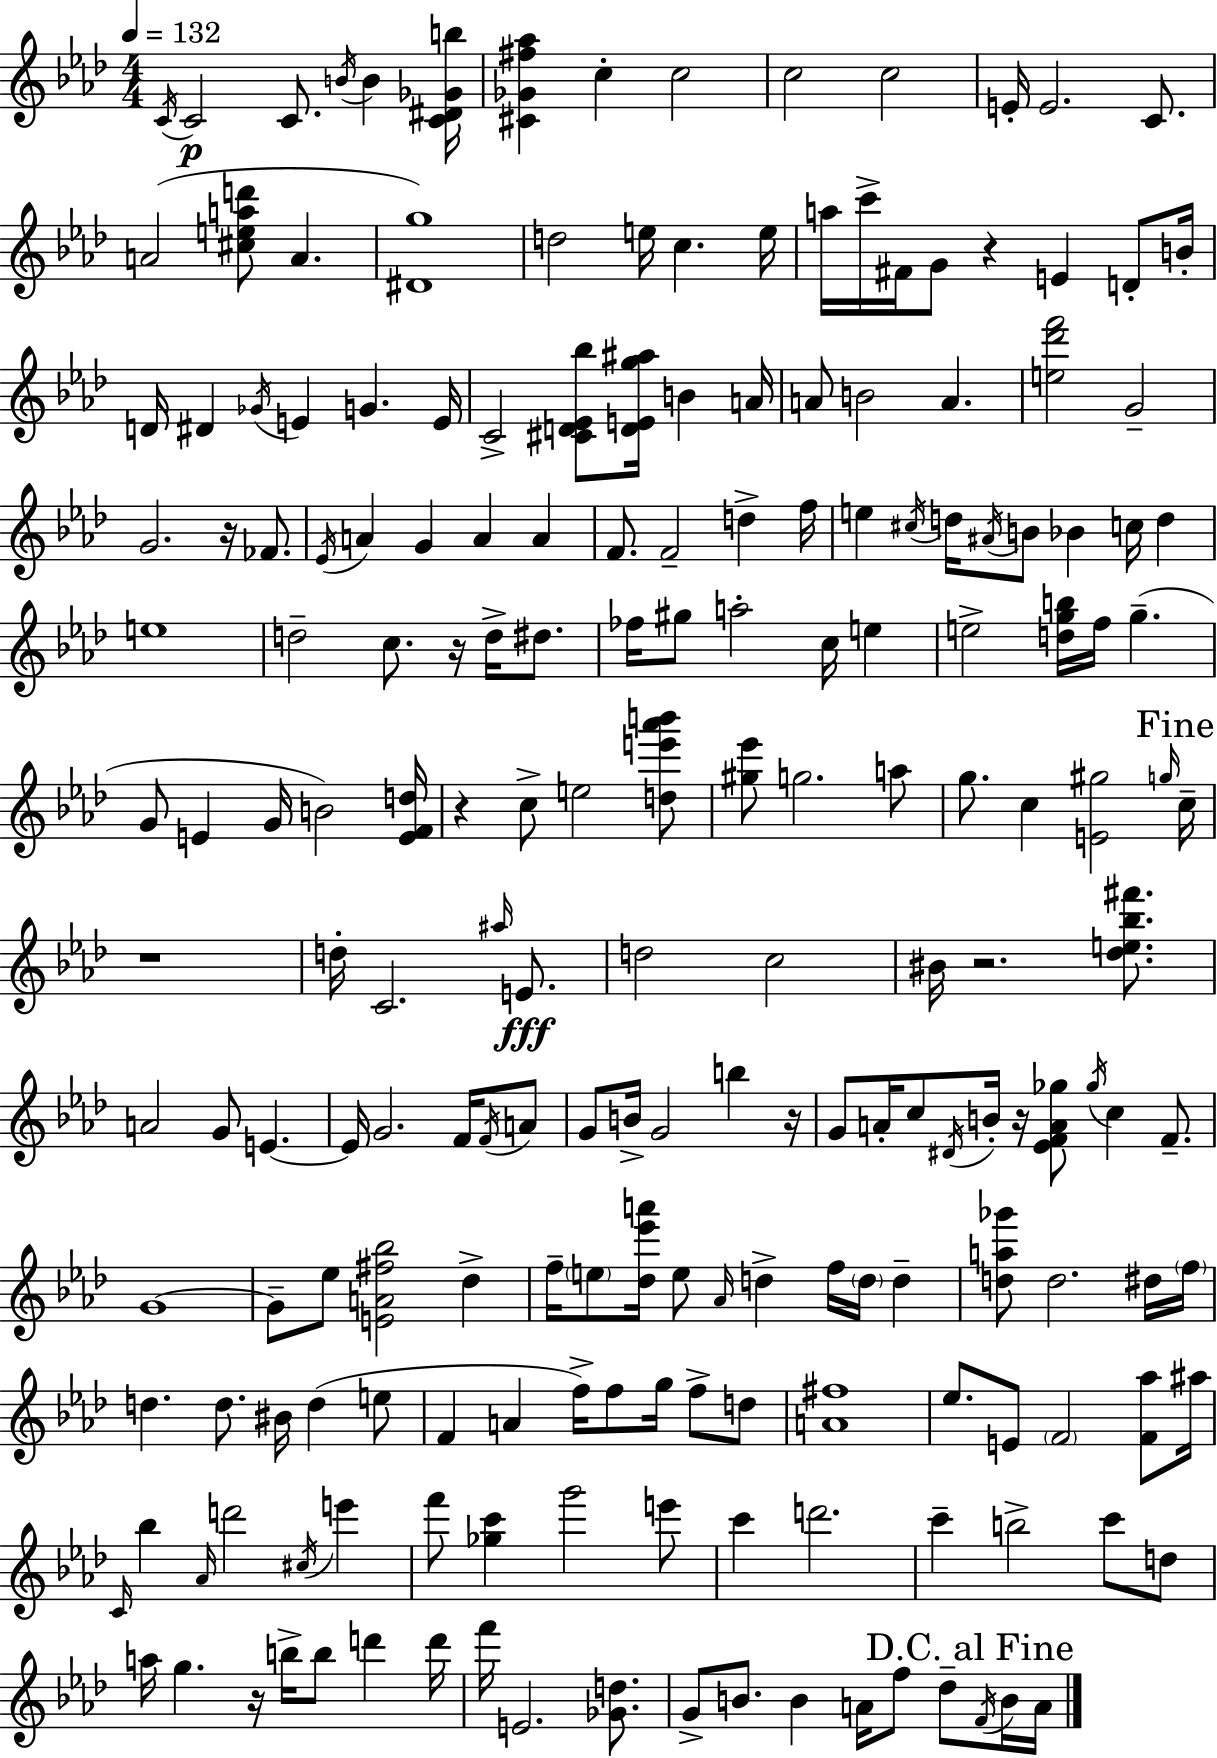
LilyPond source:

{
  \clef treble
  \numericTimeSignature
  \time 4/4
  \key aes \major
  \tempo 4 = 132
  \acciaccatura { c'16 }\p c'2 c'8. \acciaccatura { b'16 } b'4 <c' dis' ges' b''>16 | <cis' ges' fis'' aes''>4 c''4-. c''2 | c''2 c''2 | e'16-. e'2. c'8. | \break a'2( <cis'' e'' a'' d'''>8 a'4. | <dis' g''>1) | d''2 e''16 c''4. e''16 | a''16 c'''16-> fis'16 g'8 r4 e'4 d'8-. b'16-. | \break d'16 dis'4 \acciaccatura { ges'16 } e'4 g'4. e'16 | c'2-> <cis' d' ees' bes''>8 <d' e' g'' ais''>16 b'4 a'16 | a'8 b'2 a'4. | <e'' des''' f'''>2 g'2-- | \break g'2. r16 fes'8. | \acciaccatura { ees'16 } a'4 g'4 a'4 a'4 | f'8. f'2-- d''4-> f''16 | e''4 \acciaccatura { cis''16 } d''16 \acciaccatura { ais'16 } b'8 bes'4 c''16 d''4 | \break e''1 | d''2-- c''8. r16 d''16-> dis''8. | fes''16 gis''8 a''2-. c''16 e''4 | e''2-> <d'' g'' b''>16 f''16 g''4.--( | \break g'8 e'4 g'16 b'2) <e' f' d''>16 | r4 c''8-> e''2 <d'' e''' aes''' b'''>8 | <gis'' ees'''>8 g''2. a''8 | g''8. c''4 <e' gis''>2 \grace { g''16 } c''16-- | \break \once \override Score.RehearsalMark.break-visibility = #begin-of-line-invisible \once \override Score.RehearsalMark.self-alignment-X = #RIGHT \mark "Fine" r1 | d''16-. c'2. \grace { ais''16 }\fff e'8. | d''2 c''2 | bis'16 r2. <des'' e'' bes'' fis'''>8. | \break a'2 g'8 e'4.~ | e'16 g'2. f'16 \acciaccatura { f'16 } a'8 | g'8 b'16-> g'2 b''4 r16 | g'8 a'16-. c''8 \acciaccatura { dis'16 } b'16-. r16 <ees' f' a' ges''>8 \acciaccatura { ges''16 } c''4 f'8.-- | \break g'1~ | g'8-- ees''8 <e' a' fis'' bes''>2 des''4-> | f''16-- \parenthesize e''8 <des'' ees''' a'''>16 e''8 \grace { aes'16 } d''4-> f''16 \parenthesize d''16 d''4-- | <d'' a'' ges'''>8 d''2. dis''16 \parenthesize f''16 | \break d''4. d''8. bis'16 d''4( e''8 | f'4 a'4 f''16->) f''8 g''16 f''8-> d''8 | <a' fis''>1 | ees''8. e'8 \parenthesize f'2 <f' aes''>8 ais''16 | \break \grace { c'16 } bes''4 \grace { aes'16 } d'''2 \acciaccatura { cis''16 } e'''4 | f'''8 <ges'' c'''>4 g'''2 e'''8 | c'''4 d'''2. | c'''4-- b''2-> c'''8 d''8 | \break a''16 g''4. r16 b''16-> b''8 d'''4 d'''16 | f'''16 e'2. <ges' d''>8. | g'8-> b'8. b'4 a'16 f''8 des''8-- \acciaccatura { f'16 } b'16 a'16 | \once \override Score.RehearsalMark.break-visibility = #begin-of-line-invisible \once \override Score.RehearsalMark.self-alignment-X = #RIGHT \mark "D.C. al Fine" \bar "|."
}